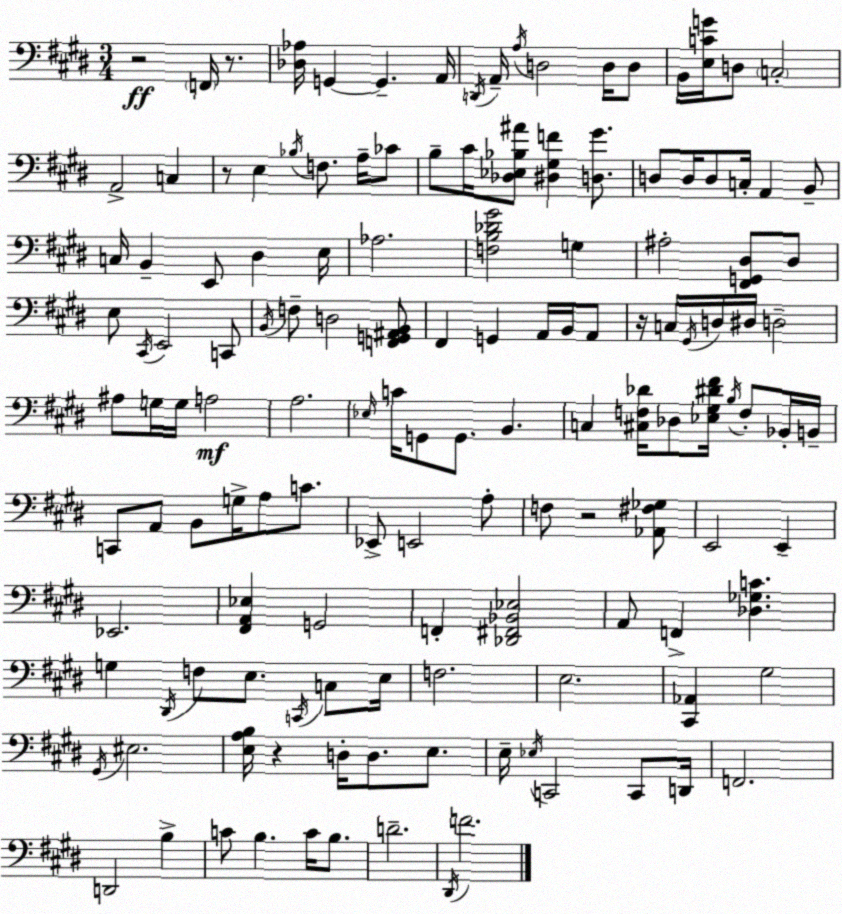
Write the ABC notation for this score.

X:1
T:
M:3/4
L:1/8
K:E clef=bass
!ff!z4 =F,,/2 z3/2 | [_D,_A,]/2 =G,,2- !tenuto!=G,,3 =A,,/2 | {/=D,,/2} !tenuto!A,,/2 {/A,/2} =D,4 =D,/2 =D, | B,,/2 [E,=C=G]/2 =D, .=C,4 |
!accent!A,,4 =C,2 | z E,2 {/_B,/2} =F,3/2 !tenuto!A,/2 _C | !tenuto!B, C/2 [_D,_E,_B,^A] [^D,G,=F]2 [=D,G]3/2 | =D, =D,/2 =D, .=C,/2 A,,2 !tenuto!B,, |
=C,/2 !tenuto!B,,2 E,, D,2 E,/2 | _A,6 | [=F,B,_DG]4 =G,2 | .^A,4 [F,,=G,,D,] D, |
E, {/C,,/2} E,,4 =C,, | {/B,,/2} !tenuto!=F, =D,4 [=F,,=G,,^A,,B,,] | F,,2 =G,,2 A,,/2 B,,/2 A,, | z/2 =C,/2 {/G,,/2} =D,/2 ^D,/2 !tenuto!=D,4 |
^A, =G,/2 =G,/2 !mf!=A,4 | A,6 | {_E,/2} =C/2 =G,, =G,,3/2 B,,3 | =C,2 [^C,=F,_D]/2 _D, [_E,G,^D^F]/2 {/B,/2} .=F, ._B,,/2 !tenuto!=B,,/2 |
=C,, A,, B,, !accent!=G,/2 A, =C3/2 | !accent!_E,, =E,,4 .A, | =F, z4 [_A,,^F,_G,] | E,,4 !tenuto!E,,2 |
_E,,6 | [F,,A,,_E,]2 =G,,4 | .=F,,2 [_D,,^F,,_B,,_E,]4 | A,, !accent!=F,,2 [_D,_G,=C]3 |
=G,2 {/D,,/2} =F, E,3/2 {/=C,,/2} =C, E,/2 | =F,6 | E,6 | [C,,_A,,]2 G,4 |
{/G,,/2} ^E,6 | [E,A,B,]/2 z2 .=D,/2 =D,3/2 E,3/2 | !tenuto!E,/2 {/_E,/2} =C,,4 =C,, =D,,/2 | =F,,6 |
=D,,4 !accent!B,2 | =C B,3 =C/2 B,3/2 | !tenuto!=D6 | {/D,,/2} =F6 |]